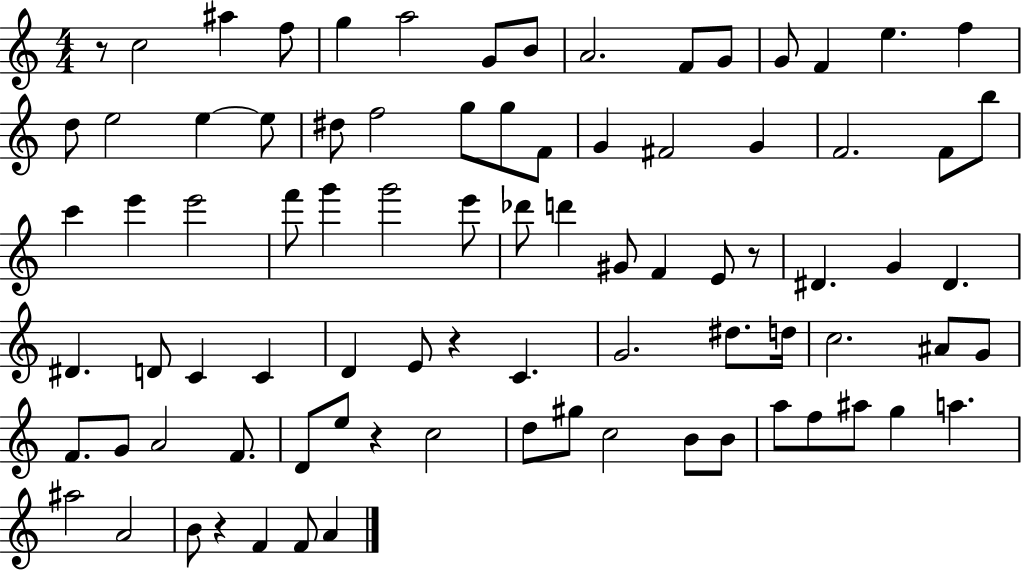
{
  \clef treble
  \numericTimeSignature
  \time 4/4
  \key c \major
  r8 c''2 ais''4 f''8 | g''4 a''2 g'8 b'8 | a'2. f'8 g'8 | g'8 f'4 e''4. f''4 | \break d''8 e''2 e''4~ e''8 | dis''8 f''2 g''8 g''8 f'8 | g'4 fis'2 g'4 | f'2. f'8 b''8 | \break c'''4 e'''4 e'''2 | f'''8 g'''4 g'''2 e'''8 | des'''8 d'''4 gis'8 f'4 e'8 r8 | dis'4. g'4 dis'4. | \break dis'4. d'8 c'4 c'4 | d'4 e'8 r4 c'4. | g'2. dis''8. d''16 | c''2. ais'8 g'8 | \break f'8. g'8 a'2 f'8. | d'8 e''8 r4 c''2 | d''8 gis''8 c''2 b'8 b'8 | a''8 f''8 ais''8 g''4 a''4. | \break ais''2 a'2 | b'8 r4 f'4 f'8 a'4 | \bar "|."
}